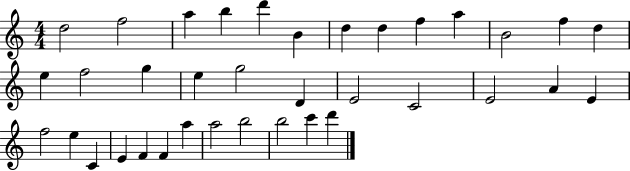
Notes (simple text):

D5/h F5/h A5/q B5/q D6/q B4/q D5/q D5/q F5/q A5/q B4/h F5/q D5/q E5/q F5/h G5/q E5/q G5/h D4/q E4/h C4/h E4/h A4/q E4/q F5/h E5/q C4/q E4/q F4/q F4/q A5/q A5/h B5/h B5/h C6/q D6/q